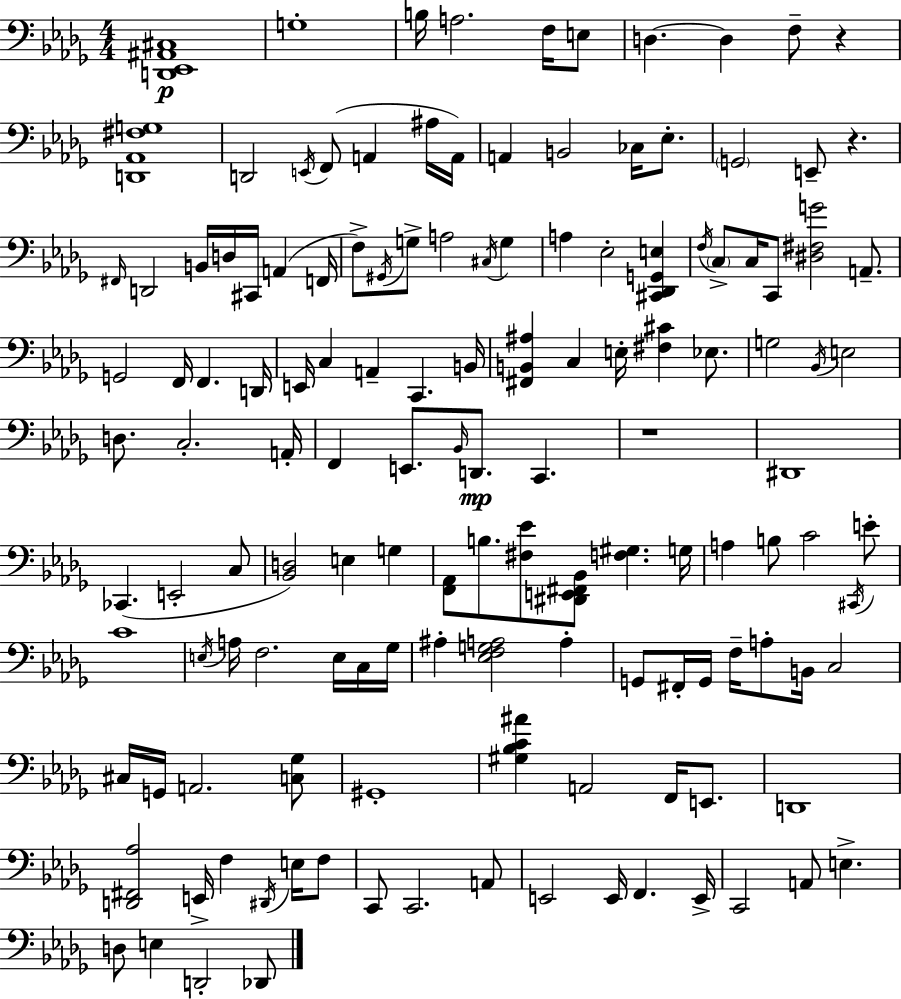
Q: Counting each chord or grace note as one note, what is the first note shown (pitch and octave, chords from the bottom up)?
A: [D2,Eb2,A#2,C#3]